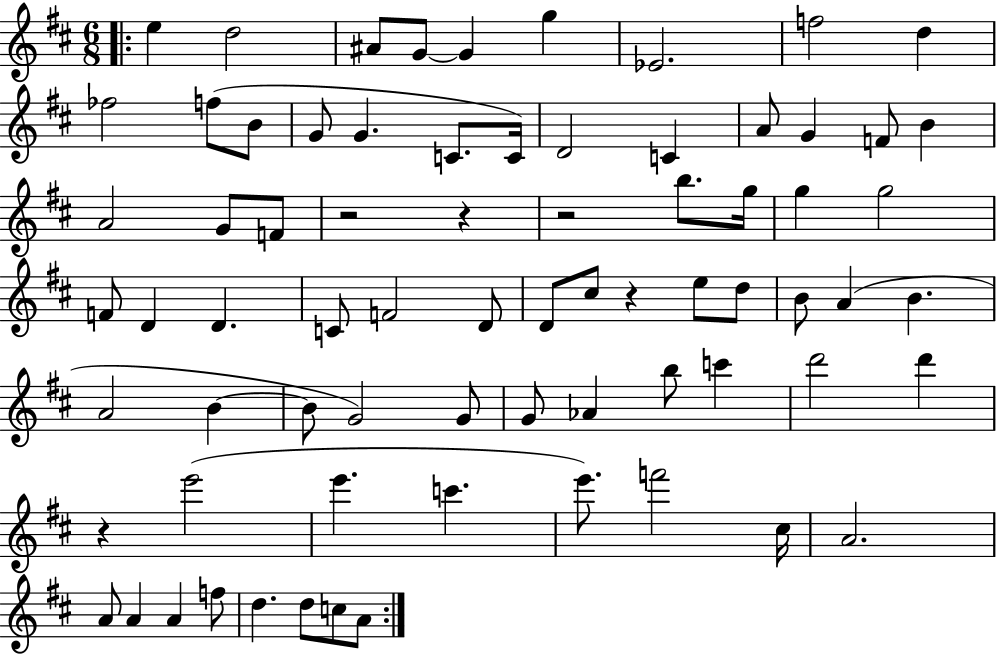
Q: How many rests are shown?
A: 5